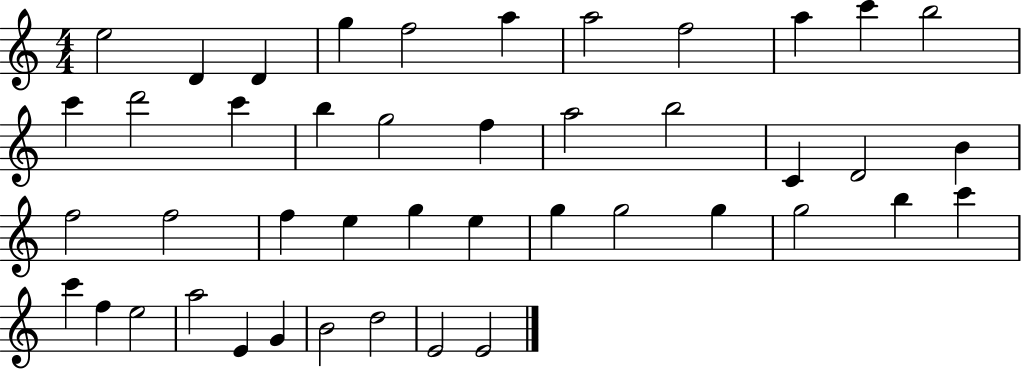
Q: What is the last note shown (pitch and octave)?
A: E4